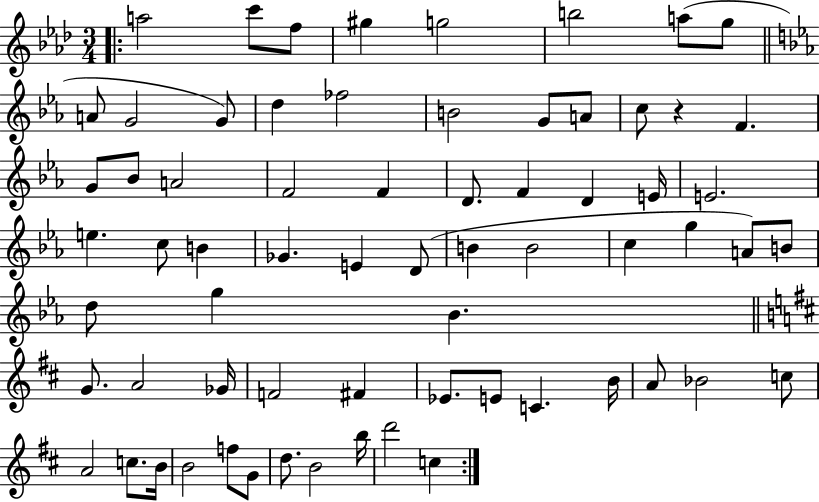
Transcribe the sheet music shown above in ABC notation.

X:1
T:
M:3/4
L:1/8
K:Ab
|: =a4 c' f | ^g2 =g4 | =b4 (=a g ||
K:Eb
=A G4 G) | d2 _f4 | =B4 G =A | c z2 F3 |
G B =A4 | F4 F2 | D3/2 F2 D2 =E/2 | =E6 |
=e3 c =B2 | _G3 =E2 (D | =B2 =B4 | c2 g2 =A) =B |
d g2 B3 ||
K:D
G3/2 A4 _G/2 | =F4 ^F2 | _E3/2 =E =C3 B/2 | A _B4 =c |
A4 =c3/2 B/2 | B4 =f G | d3/2 B4 b/2 | d'4 =c2 :|